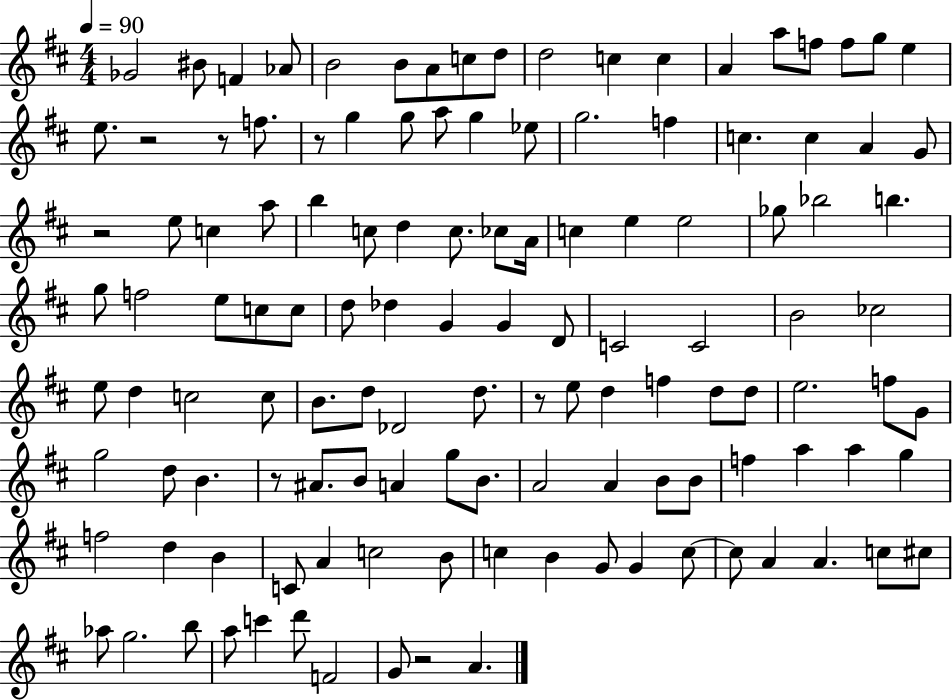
X:1
T:
M:4/4
L:1/8
Q:1/4=90
K:D
_G4 ^B =F2 _A | B4 B A =c d | d4 =c2 =c2 | A2 a =f =f g e2 |
e3/2 z4 z =f3/2 | z g2 g a g2 _e | g6 =f2 | =c3 =c2 A2 G |
z4 e =c2 a | b2 =c d2 =c3/2 _c A/2 | =c2 e2 e4 | _g _b4 =b3 |
g =f4 e =c =c | d _d2 G2 G2 =D | =C4 =C4 | B4 _c4 |
e d2 =c4 =c | B3/2 d _D4 =d3/2 | z e d2 =f2 d d | e6 =f G |
g4 d B3 | z ^A3/2 B =A2 g B3/2 | A4 A2 B B | =f2 a2 a2 g2 |
=f4 d2 B2 | =C A2 =c4 B | =c2 B2 G G2 =c- | =c A2 A3 =c ^c |
_a g6 b | a =c'2 d' =F4 | G z4 A3 |]